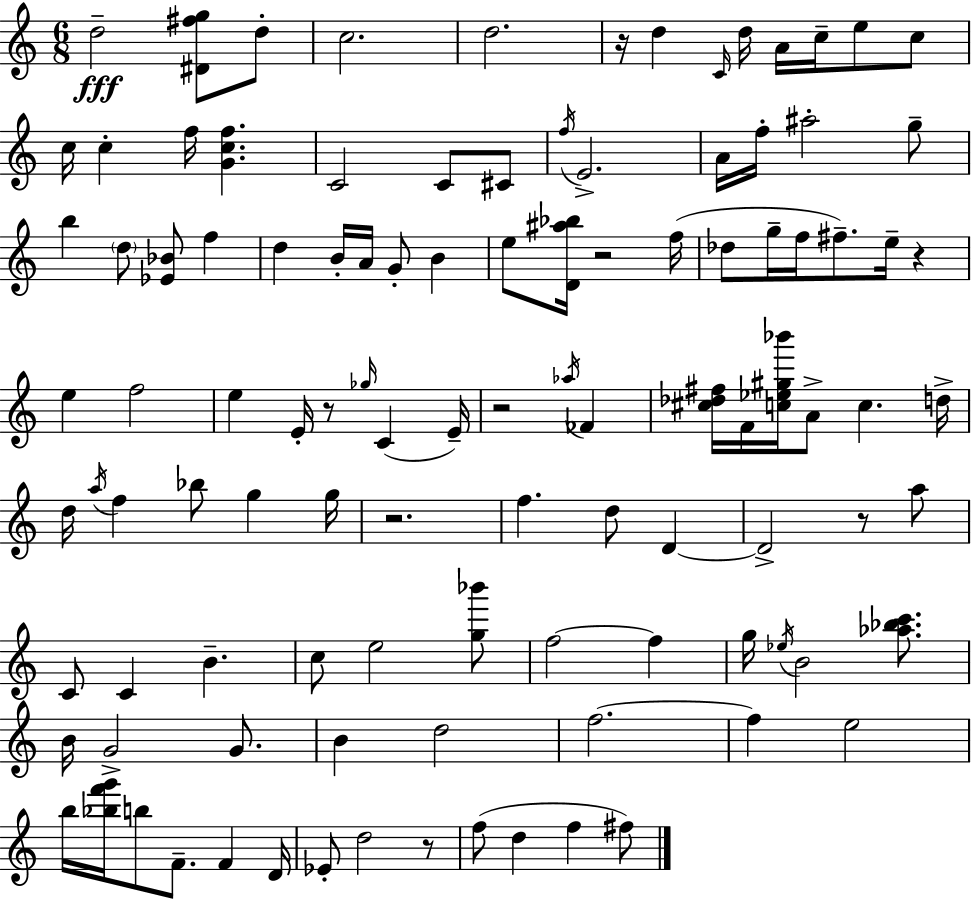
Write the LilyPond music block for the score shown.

{
  \clef treble
  \numericTimeSignature
  \time 6/8
  \key c \major
  d''2--\fff <dis' fis'' g''>8 d''8-. | c''2. | d''2. | r16 d''4 \grace { c'16 } d''16 a'16 c''16-- e''8 c''8 | \break c''16 c''4-. f''16 <g' c'' f''>4. | c'2 c'8 cis'8 | \acciaccatura { f''16 } e'2.-> | a'16 f''16-. ais''2-. g''8-- | \break b''4 \parenthesize d''8 <ees' bes'>8 f''4 | d''4 b'16-. a'16 g'8-. b'4 | e''8 <d' ais'' bes''>16 r2 f''16( | des''8 g''16-- f''16 fis''8.--) e''16-- r4 | \break e''4 f''2 | e''4 e'16-. r8 \grace { ges''16 }( c'4 e'16--) | r2 \acciaccatura { aes''16 } fes'4 | <cis'' des'' fis''>16 f'16 <c'' ees'' gis'' bes'''>16 a'8-> c''4. d''16-> | \break d''16 \acciaccatura { a''16 } f''4 bes''8 g''4 g''16 | r2. | f''4. d''8 d'4~ | d'2-> r8 a''8 | \break c'8 c'4 b'4.-- | c''8 e''2 <g'' bes'''>8 | f''2~ f''4 | g''16 \acciaccatura { ees''16 } b'2 <aes'' bes'' c'''>8. | \break b'16 g'2-> g'8. | b'4 d''2 | f''2.~ | f''4 e''2 | \break b''16 <bes'' f''' g'''>16 b''8 f'8.-- f'4 d'16 | ees'8-. d''2 r8 | f''8( d''4 f''4 fis''8) | \bar "|."
}